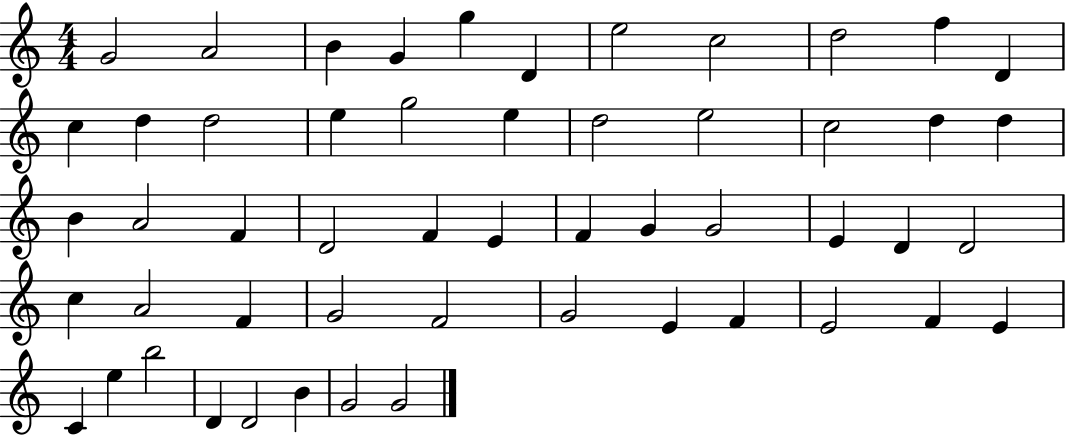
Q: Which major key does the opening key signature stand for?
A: C major